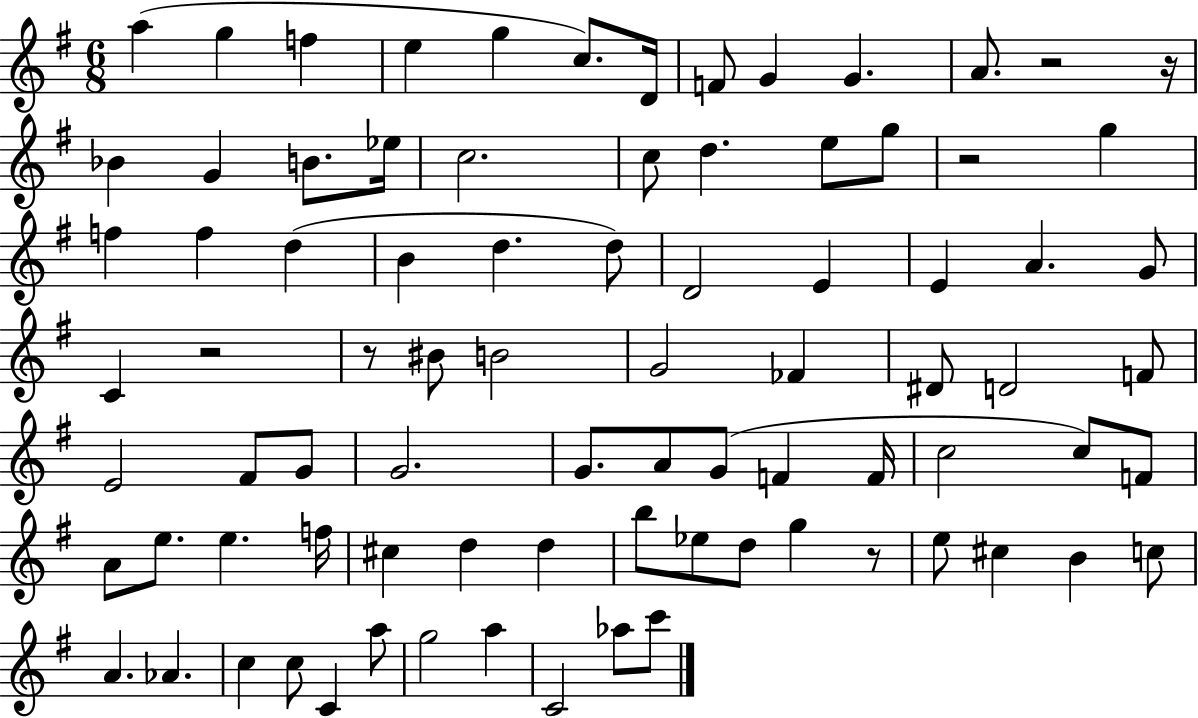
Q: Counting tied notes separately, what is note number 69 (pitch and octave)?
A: Ab4